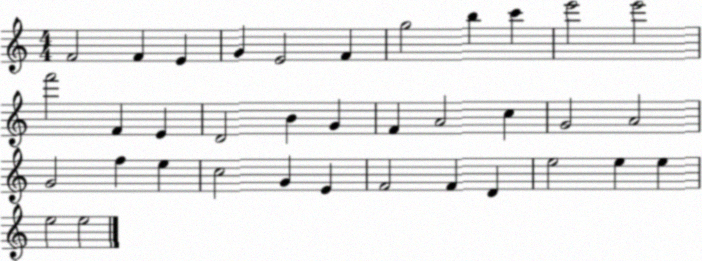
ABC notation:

X:1
T:
M:4/4
L:1/8
K:C
F4 F2 E2 | G2 E4 F2 | g4 b2 c'2 | e'4 e'4 |
f'4 F2 E2 | D4 B2 G2 | F2 A4 c2 | G4 A4 |
G4 f2 e2 | c4 G2 E2 | F4 F2 D2 | e4 e2 e2 |
e4 e4 |]